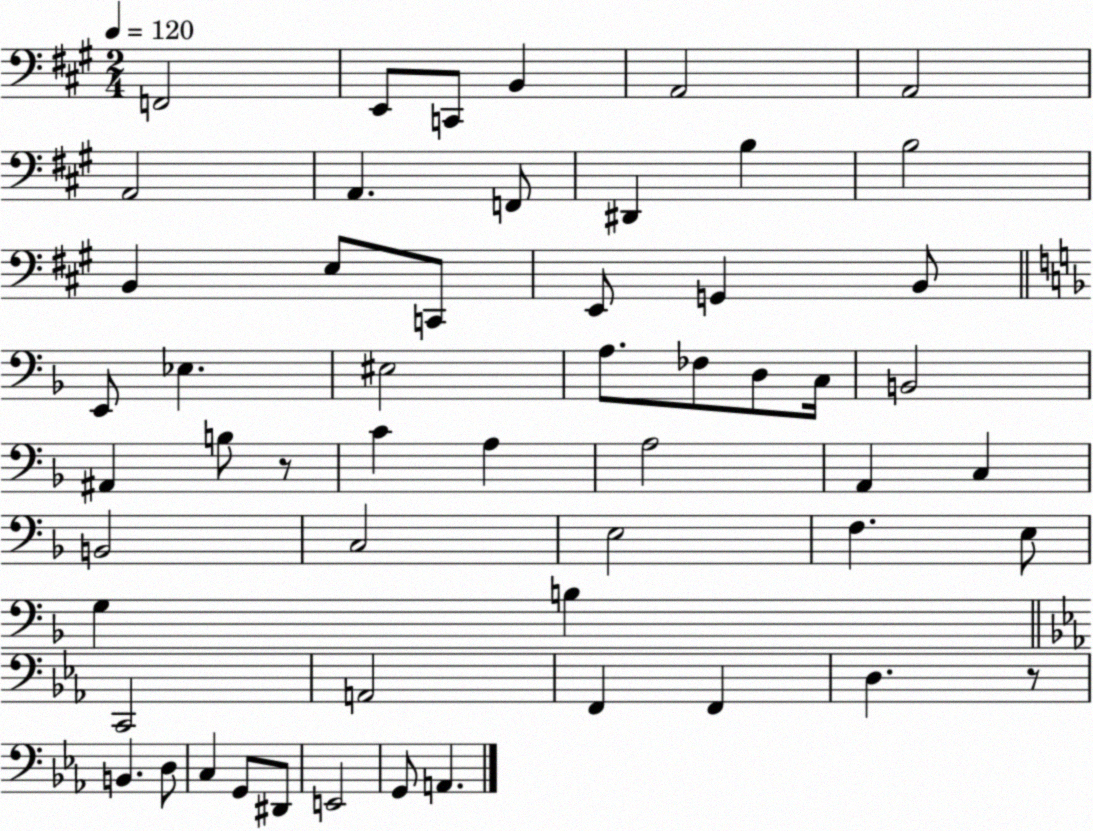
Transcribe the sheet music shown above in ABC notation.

X:1
T:
M:2/4
L:1/8
Q:1/4=120
K:A clef=bass
=F,,4 | E,, =C,, B,,2 | A,,4 | A,,4 |
A,,4 | A,,3 =F,, | ^D,,2 B,2 | B,4 |
B,,2 E, =C,, | E,, =G,,2 B,, ||
K:F clef=bass
E,, _E,3 | ^E,4 | A,3/2 _F, D, C,/2 | =B,,4 |
^A,,2 =B, z | C2 A,2 | A,4 | A,,2 C,2 |
=B,,4 | C,4 | E,4 | F,3 E, |
G,2 =B,2 ||
K:Eb clef=bass
C,,4 | =A,,4 | F,,2 F,,2 | D,3 z |
=B,,3 D, | C,2 G,, ^D,, | =E,,4 | G,, =A,,3 |]